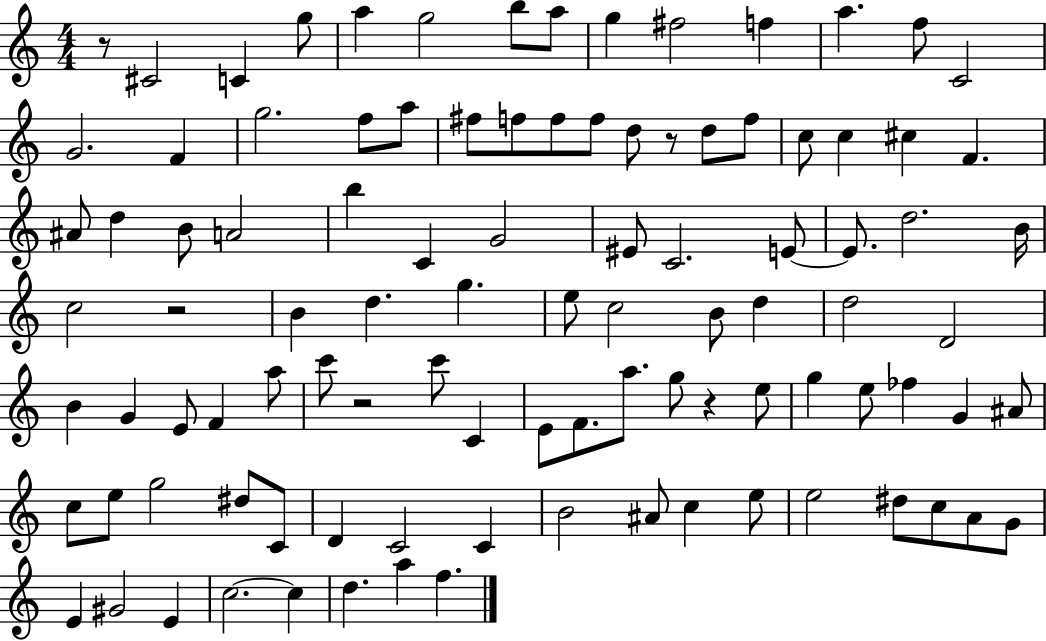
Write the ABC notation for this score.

X:1
T:
M:4/4
L:1/8
K:C
z ^C4 =C2 g | a2 g4 b a | g2 ^f4 =f2 | a3 f C4 |
G6 F2 | g6 f a | ^f =f =f =f d z d =f | c c2 ^c2 F3 |
^A d2 B =A4 | b2 C2 G4 | ^E C6 =E- | E3/2 d6 B/2 |
c4 z4 | B2 d3 g3 | e c4 B d2 | d4 D4 |
B2 G2 E F2 a | c' z4 c' C2 | E F3/2 a3/2 g z2 e | g2 e _f2 G2 ^A |
c e g4 ^d C | D2 C4 C2 | B4 ^A c2 e | e4 ^d c A G |
E2 ^G4 E2 | c6- c2 | d3 a2 f3 |]